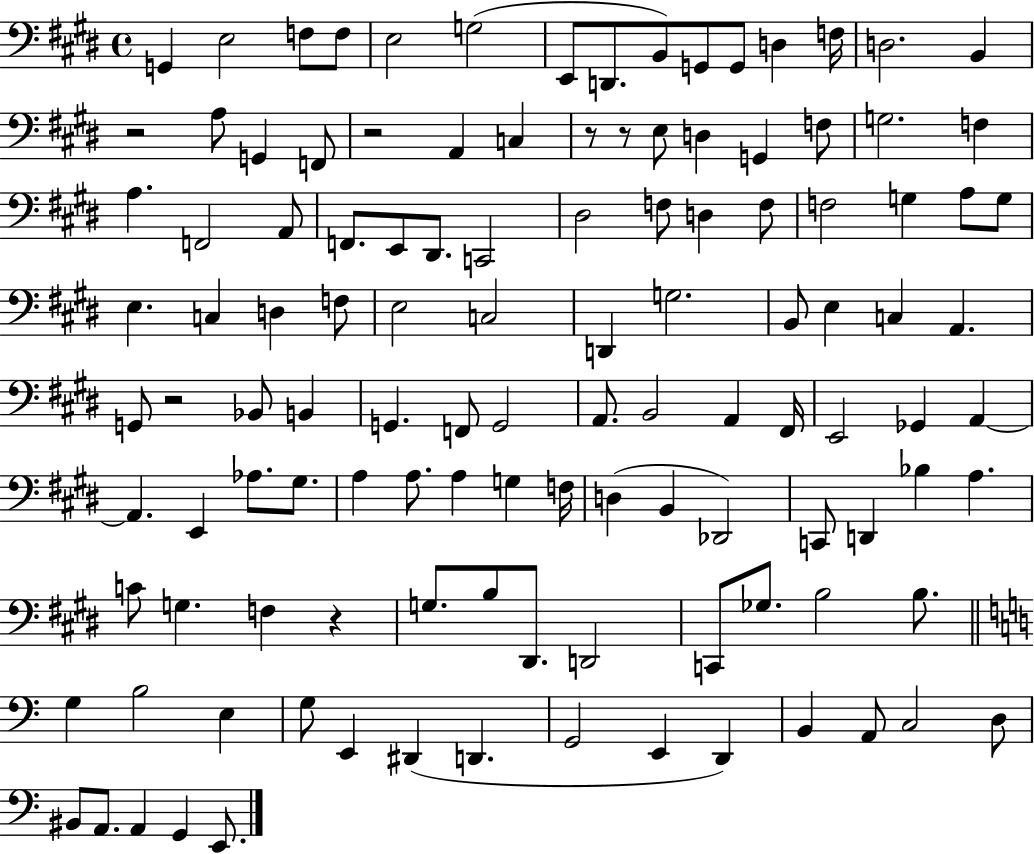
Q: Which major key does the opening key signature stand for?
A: E major